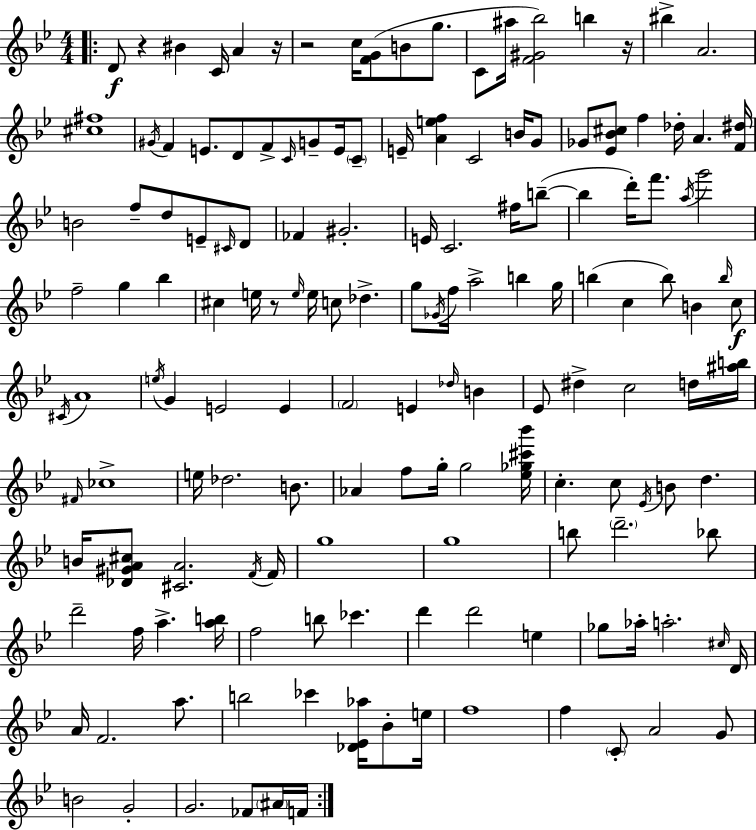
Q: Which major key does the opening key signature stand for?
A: Bb major